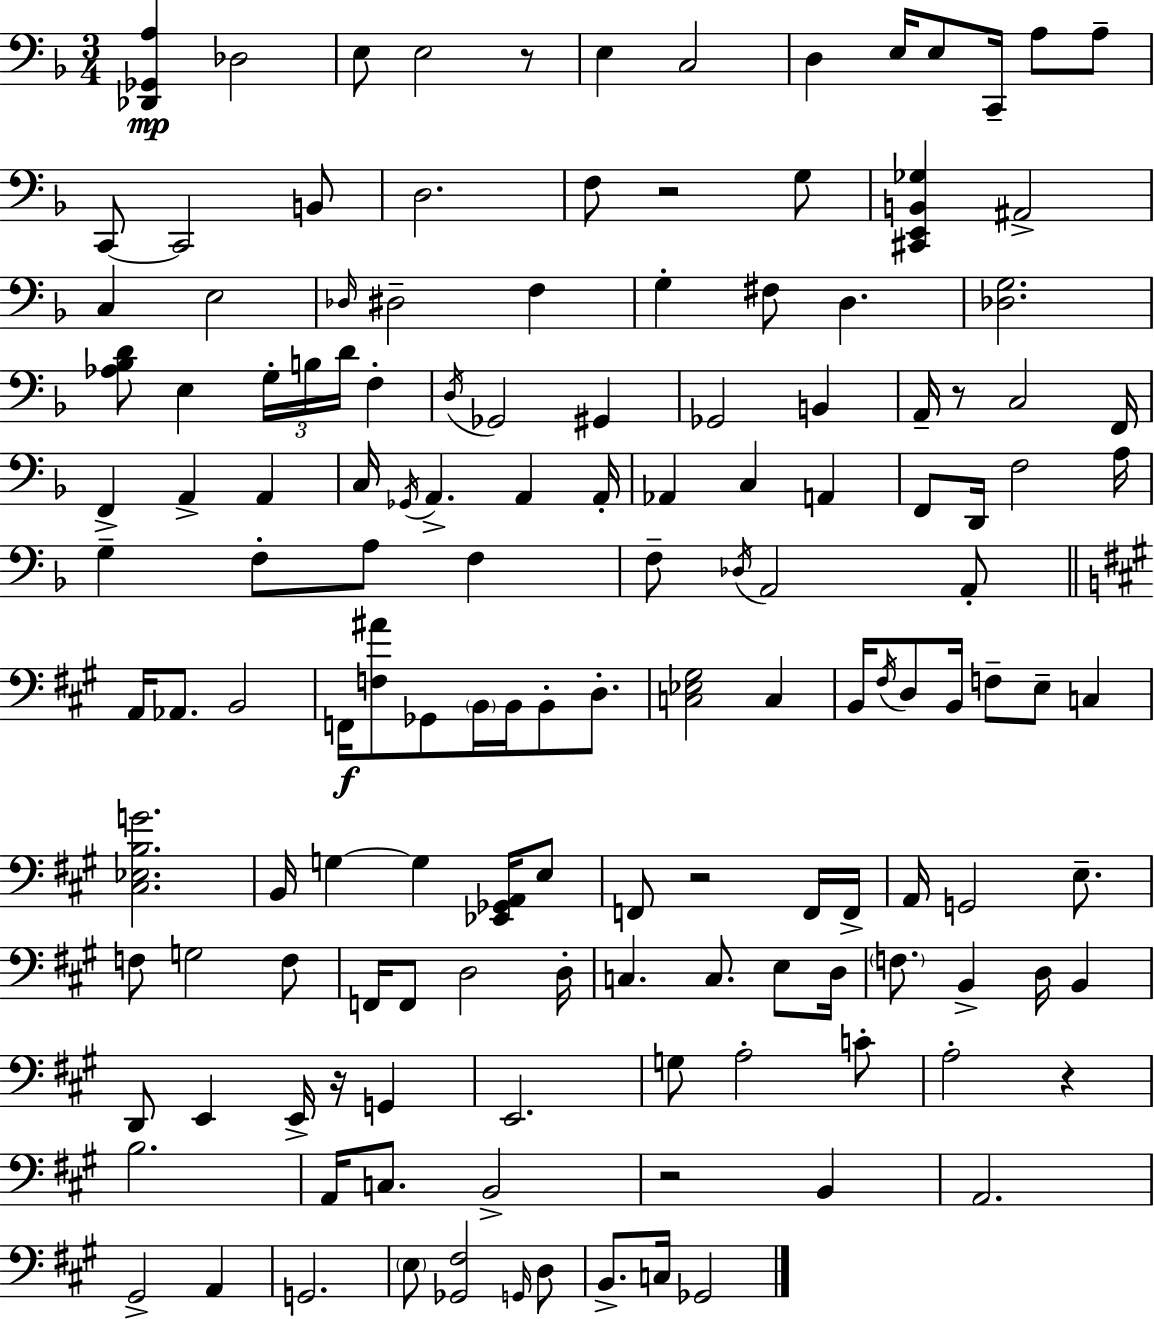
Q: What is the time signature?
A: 3/4